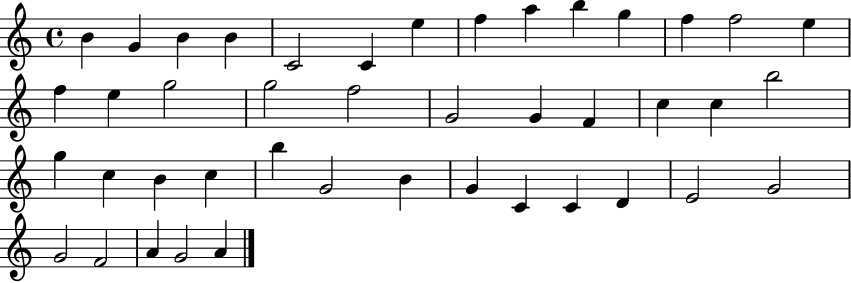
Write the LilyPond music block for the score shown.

{
  \clef treble
  \time 4/4
  \defaultTimeSignature
  \key c \major
  b'4 g'4 b'4 b'4 | c'2 c'4 e''4 | f''4 a''4 b''4 g''4 | f''4 f''2 e''4 | \break f''4 e''4 g''2 | g''2 f''2 | g'2 g'4 f'4 | c''4 c''4 b''2 | \break g''4 c''4 b'4 c''4 | b''4 g'2 b'4 | g'4 c'4 c'4 d'4 | e'2 g'2 | \break g'2 f'2 | a'4 g'2 a'4 | \bar "|."
}